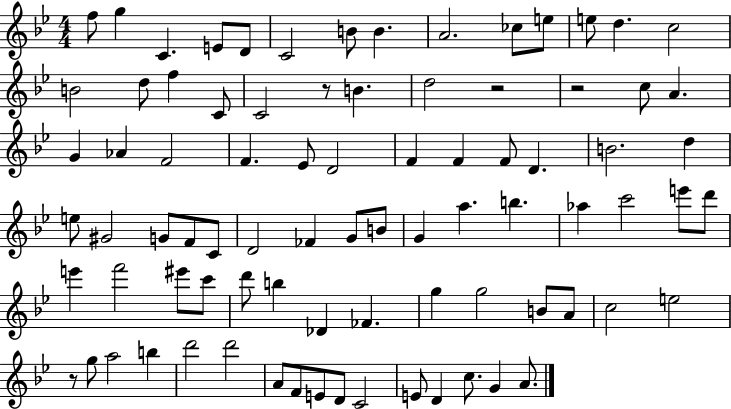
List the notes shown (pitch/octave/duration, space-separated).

F5/e G5/q C4/q. E4/e D4/e C4/h B4/e B4/q. A4/h. Cb5/e E5/e E5/e D5/q. C5/h B4/h D5/e F5/q C4/e C4/h R/e B4/q. D5/h R/h R/h C5/e A4/q. G4/q Ab4/q F4/h F4/q. Eb4/e D4/h F4/q F4/q F4/e D4/q. B4/h. D5/q E5/e G#4/h G4/e F4/e C4/e D4/h Fb4/q G4/e B4/e G4/q A5/q. B5/q. Ab5/q C6/h E6/e D6/e E6/q F6/h E#6/e C6/e D6/e B5/q Db4/q Fb4/q. G5/q G5/h B4/e A4/e C5/h E5/h R/e G5/e A5/h B5/q D6/h D6/h A4/e F4/e E4/e D4/e C4/h E4/e D4/q C5/e. G4/q A4/e.